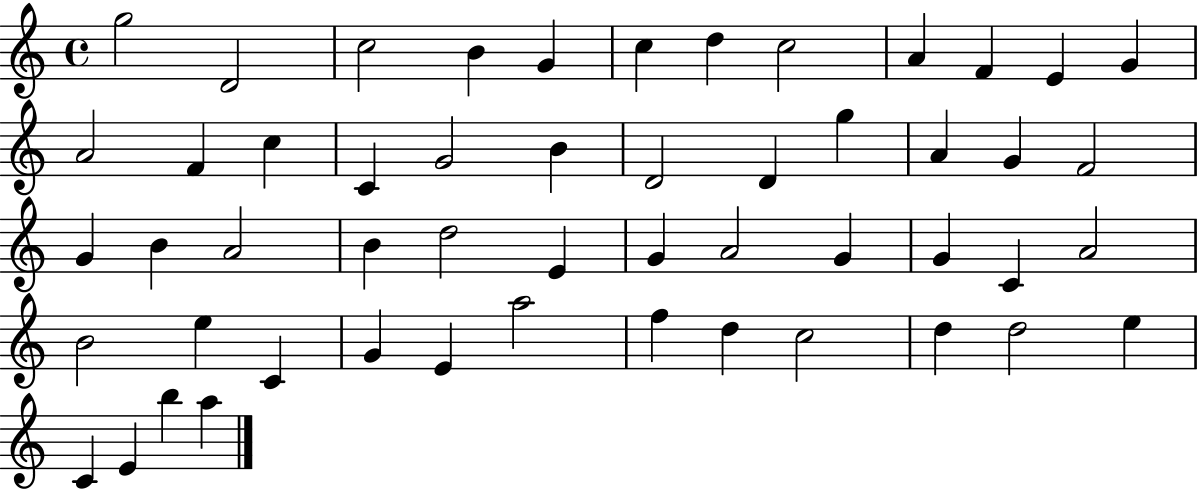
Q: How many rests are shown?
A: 0